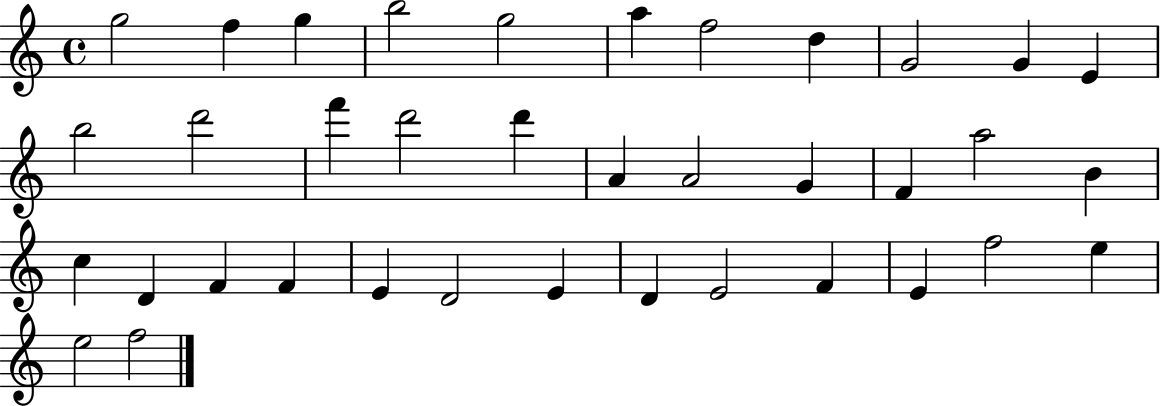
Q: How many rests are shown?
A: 0